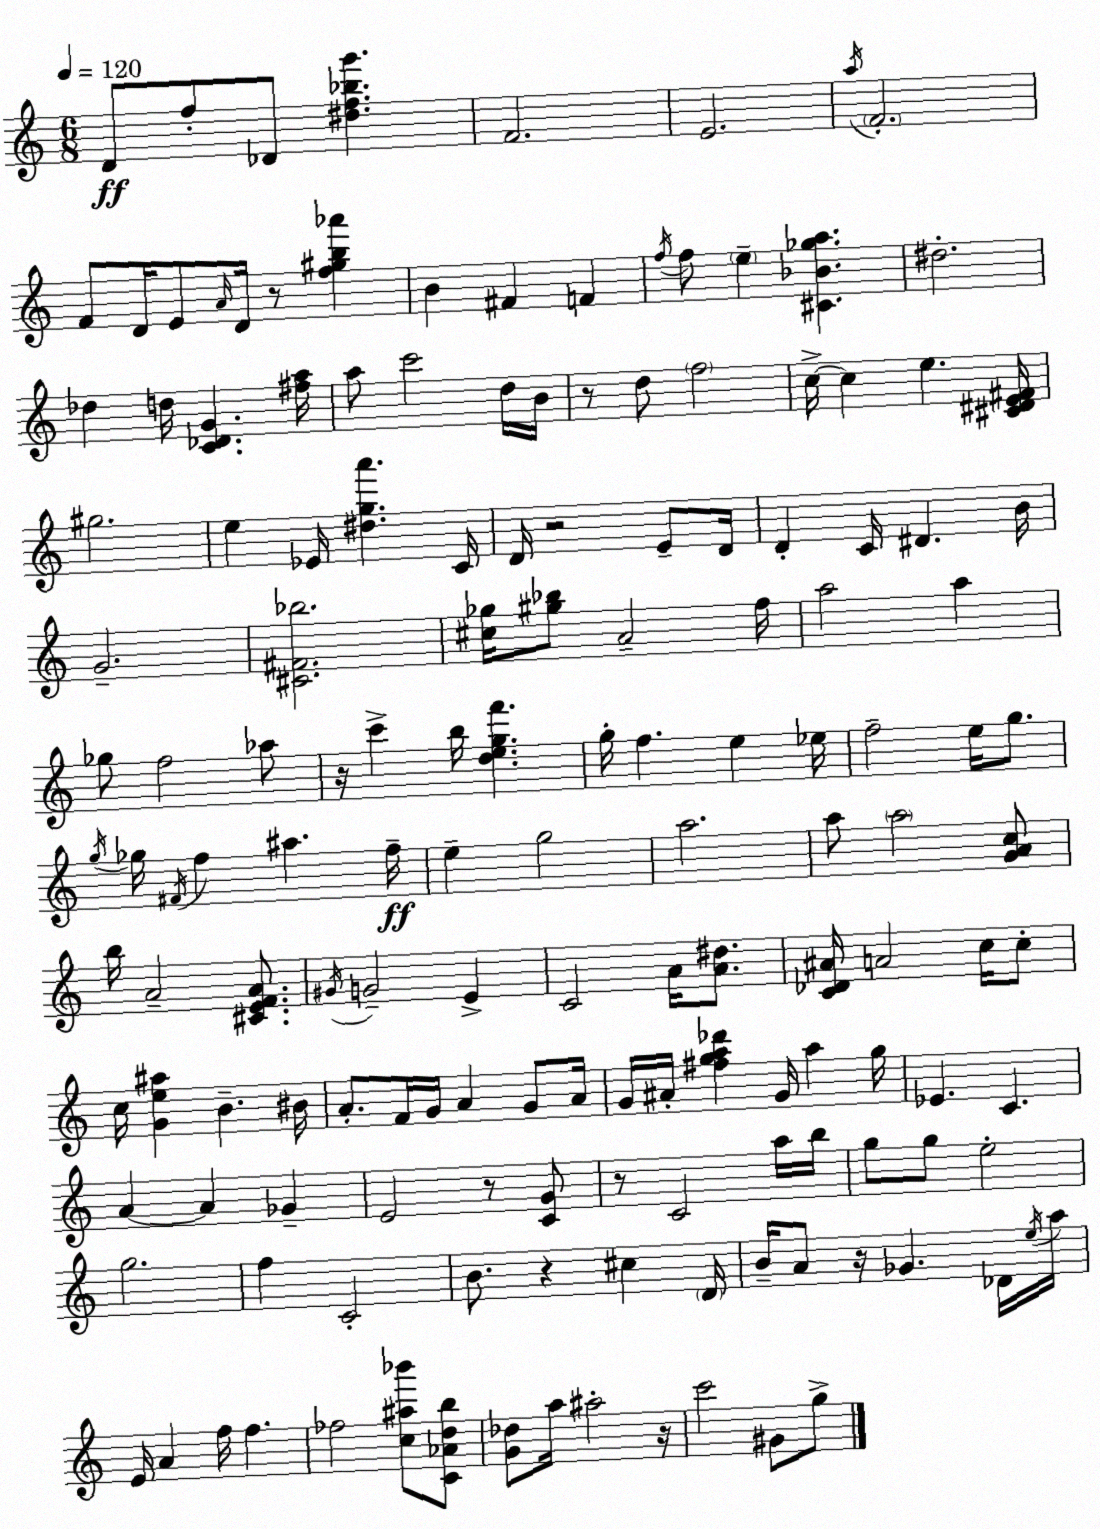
X:1
T:
M:6/8
L:1/8
Q:1/4=120
K:Am
!ff!D .f _D [^df_bg']3 | F6 | E6 | {/a/2} .F6 |
F D/2 E {A/2} D/2 z [f^gb_a']2 | B2 ^F2 =F2 | {/f/2} f !tenuto!e2 [^C_B_ga]3 | .^d6 |
_d2 =d/2 [C_DG]3 [^fa]/2 | a c'4 d/2 B/2 | z d f4 | !accent!c/2- c2 e3 [^C^DE^F]/2 |
^g6 | e2 _E/2 [^dga']3 C/2 | D/2 z4 !tenuto!E D/2 | .D2 C/2 ^D3 B/2 |
!tenuto!G6 | [^C^F_b]6 | [^c_g]/2 [^g_b] !tenuto!A4 f/2 | a4 a2 |
_g f4 _a | z/2 !accent!c'2 b/2 [degf']3 | .g/2 f3 e2 _e/2 | !tenuto!f4 e/2 g3/2 |
{/g/2} _g/2 {/^F/2} =f2 ^a3 !ff!!tenuto!=f/2 | !tenuto!e2 g4 | a6 | a a4 [GAc] |
b/2 !tenuto!A4 [^CEFA]3/2 | {/^G/2} !tenuto!=G4 !accent!E2 | C4 A/2 [A^d]3/2 | [C_D^A]/2 =A4 c/2 .c |
c/2 [Ge^a]2 !tenuto!B3 ^B/2 | .A3/2 F/2 G/2 A2 G A/2 | G/2 .^A/2 [^fg=a_d']2 G/2 =a2 g/2 | _E3 C3 |
A2- A2 !tenuto!_G2 | E4 z [CG] | z C4 a/2 b/2 | g g .e4 |
g6 | f2 .C4 | B3/2 z2 ^c2 D/2 | !tenuto!B/2 A z/2 _G3 _D/2 {/e/2} a/2 |
E/2 A2 f/2 f3 | _f4 [c^a_b'] [C_Ad=b] | [G_d] a/2 .^a4 z/2 | c'4 ^G !accent!=g |]